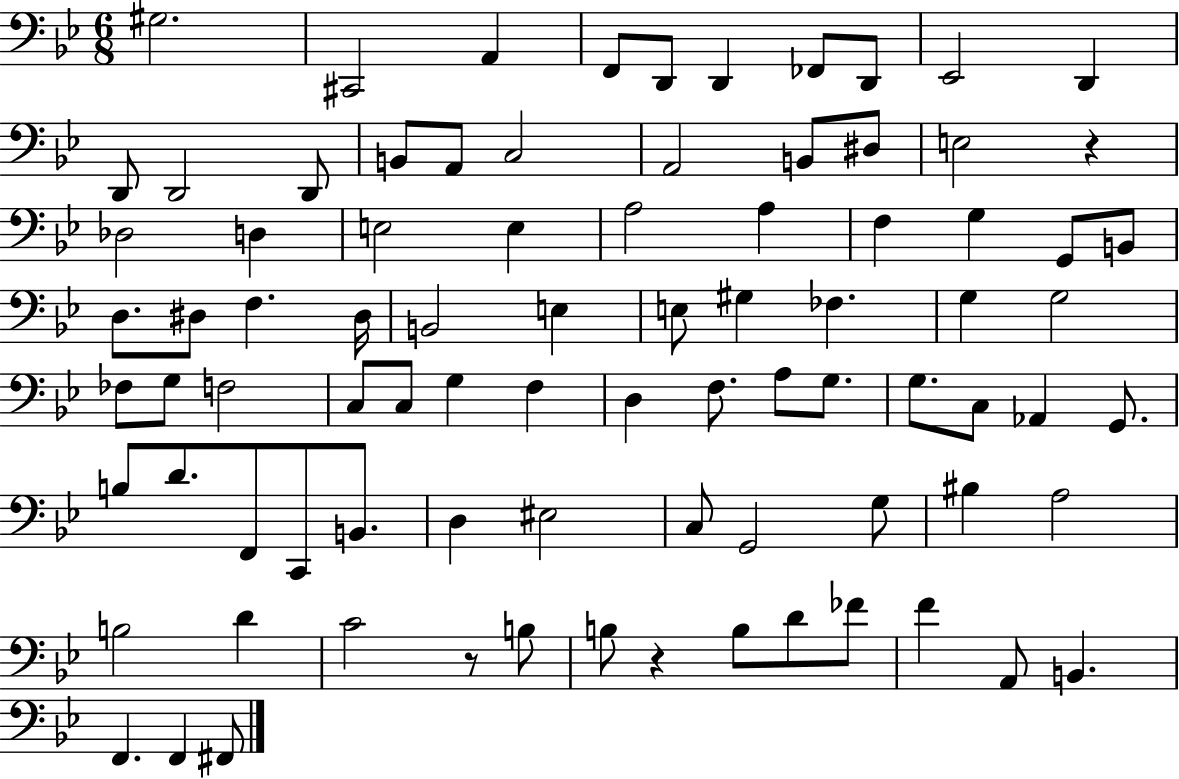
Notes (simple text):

G#3/h. C#2/h A2/q F2/e D2/e D2/q Fb2/e D2/e Eb2/h D2/q D2/e D2/h D2/e B2/e A2/e C3/h A2/h B2/e D#3/e E3/h R/q Db3/h D3/q E3/h E3/q A3/h A3/q F3/q G3/q G2/e B2/e D3/e. D#3/e F3/q. D#3/s B2/h E3/q E3/e G#3/q Fb3/q. G3/q G3/h Fb3/e G3/e F3/h C3/e C3/e G3/q F3/q D3/q F3/e. A3/e G3/e. G3/e. C3/e Ab2/q G2/e. B3/e D4/e. F2/e C2/e B2/e. D3/q E#3/h C3/e G2/h G3/e B#3/q A3/h B3/h D4/q C4/h R/e B3/e B3/e R/q B3/e D4/e Fb4/e F4/q A2/e B2/q. F2/q. F2/q F#2/e